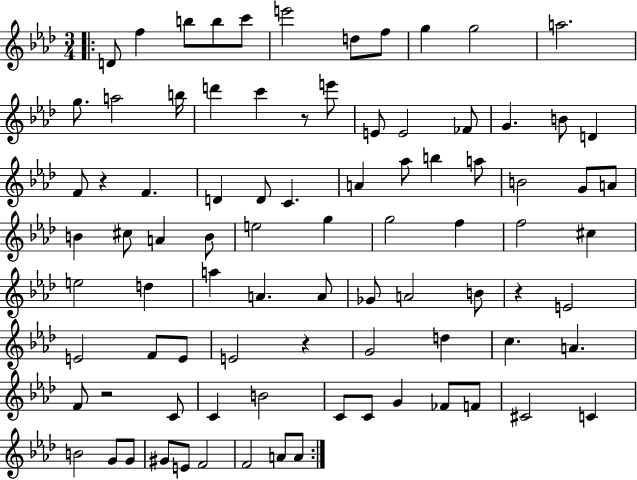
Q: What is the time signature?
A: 3/4